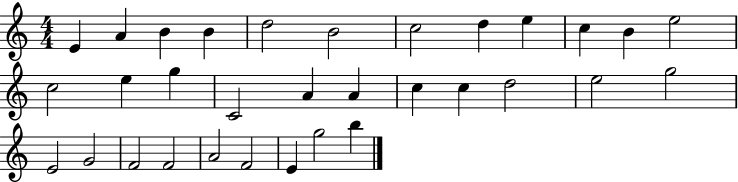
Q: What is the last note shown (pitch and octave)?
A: B5